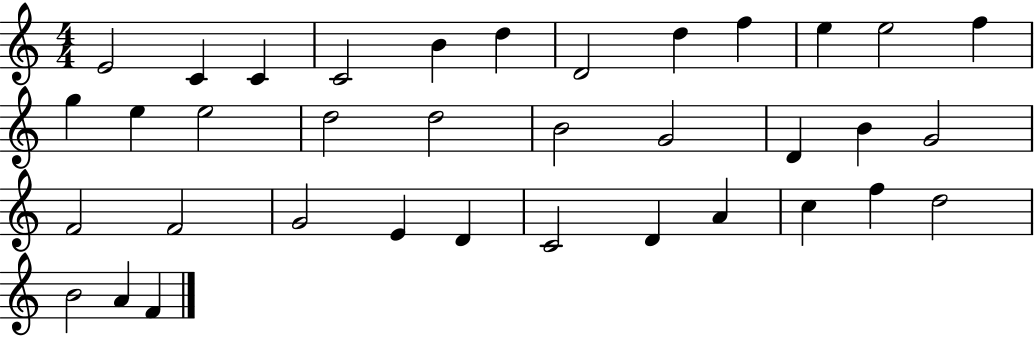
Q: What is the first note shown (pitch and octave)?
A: E4